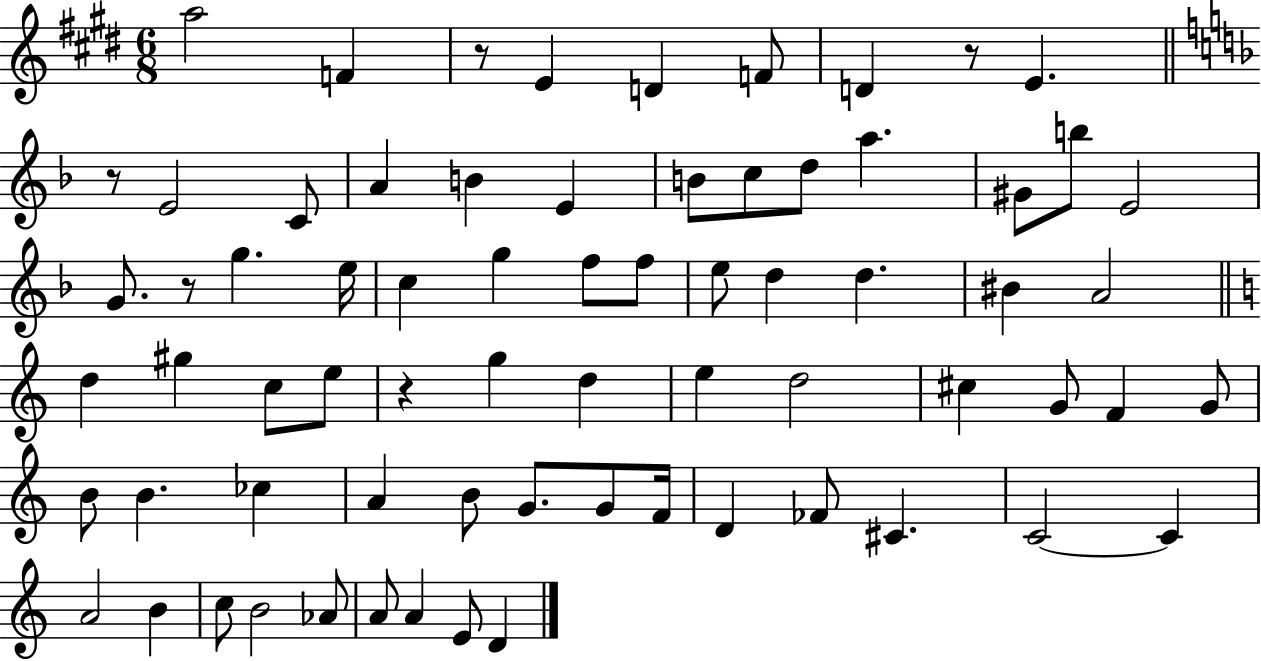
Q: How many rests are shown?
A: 5